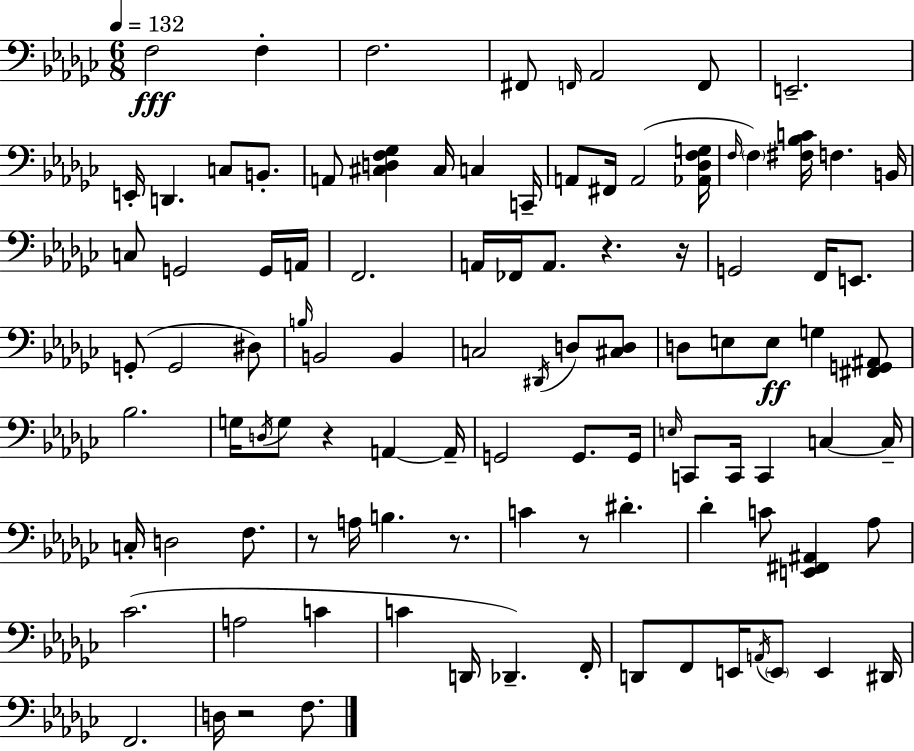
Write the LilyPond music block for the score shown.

{
  \clef bass
  \numericTimeSignature
  \time 6/8
  \key ees \minor
  \tempo 4 = 132
  f2\fff f4-. | f2. | fis,8 \grace { f,16 } aes,2 f,8 | e,2.-- | \break e,16-. d,4. c8 b,8.-. | a,8 <cis d f ges>4 cis16 c4 c,16-- | a,8 fis,16 a,2( <aes, des f g>16 | \grace { f16 } \parenthesize f4) <fis bes c'>16 f4. b,16 | \break c8 g,2 g,16 a,16 | f,2. | a,16 fes,16 a,8. r4. r16 | g,2 f,16 e,8. | \break g,8-.( g,2 dis8) | \grace { b16 } b,2 b,4 | c2 \acciaccatura { dis,16 } d8 <cis d>8 | d8 e8 e8\ff g4 <fis, g, ais,>8 | \break bes2. | g16 \acciaccatura { d16 } g8 r4 a,4~ a,16-- | g,2 g,8. g,16 | \grace { e16 } c,8 c,16 c,4 c4~ c16-- | \break c16-. d2 f8. | r8 a16 b4. r8. | c'4 r8 dis'4.-. | des'4-. c'8 <e, fis, ais,>4 aes8 | \break ces'2.( | a2 c'4 | c'4 d,16 des,4.--) f,16-. | d,8 f,8 e,16 \acciaccatura { a,16 } \parenthesize e,8 e,4 dis,16 | \break f,2. | d16 r2 f8. | \bar "|."
}